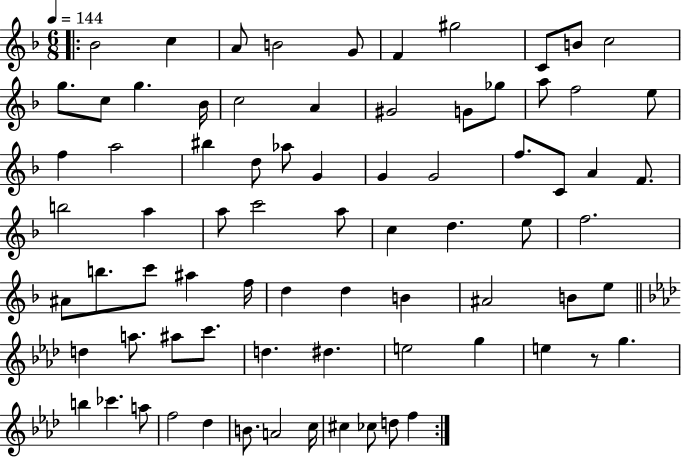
Bb4/h C5/q A4/e B4/h G4/e F4/q G#5/h C4/e B4/e C5/h G5/e. C5/e G5/q. Bb4/s C5/h A4/q G#4/h G4/e Gb5/e A5/e F5/h E5/e F5/q A5/h B#5/q D5/e Ab5/e G4/q G4/q G4/h F5/e. C4/e A4/q F4/e. B5/h A5/q A5/e C6/h A5/e C5/q D5/q. E5/e F5/h. A#4/e B5/e. C6/e A#5/q F5/s D5/q D5/q B4/q A#4/h B4/e E5/e D5/q A5/e. A#5/e C6/e. D5/q. D#5/q. E5/h G5/q E5/q R/e G5/q. B5/q Cb6/q. A5/e F5/h Db5/q B4/e. A4/h C5/s C#5/q Cb5/e D5/e F5/q